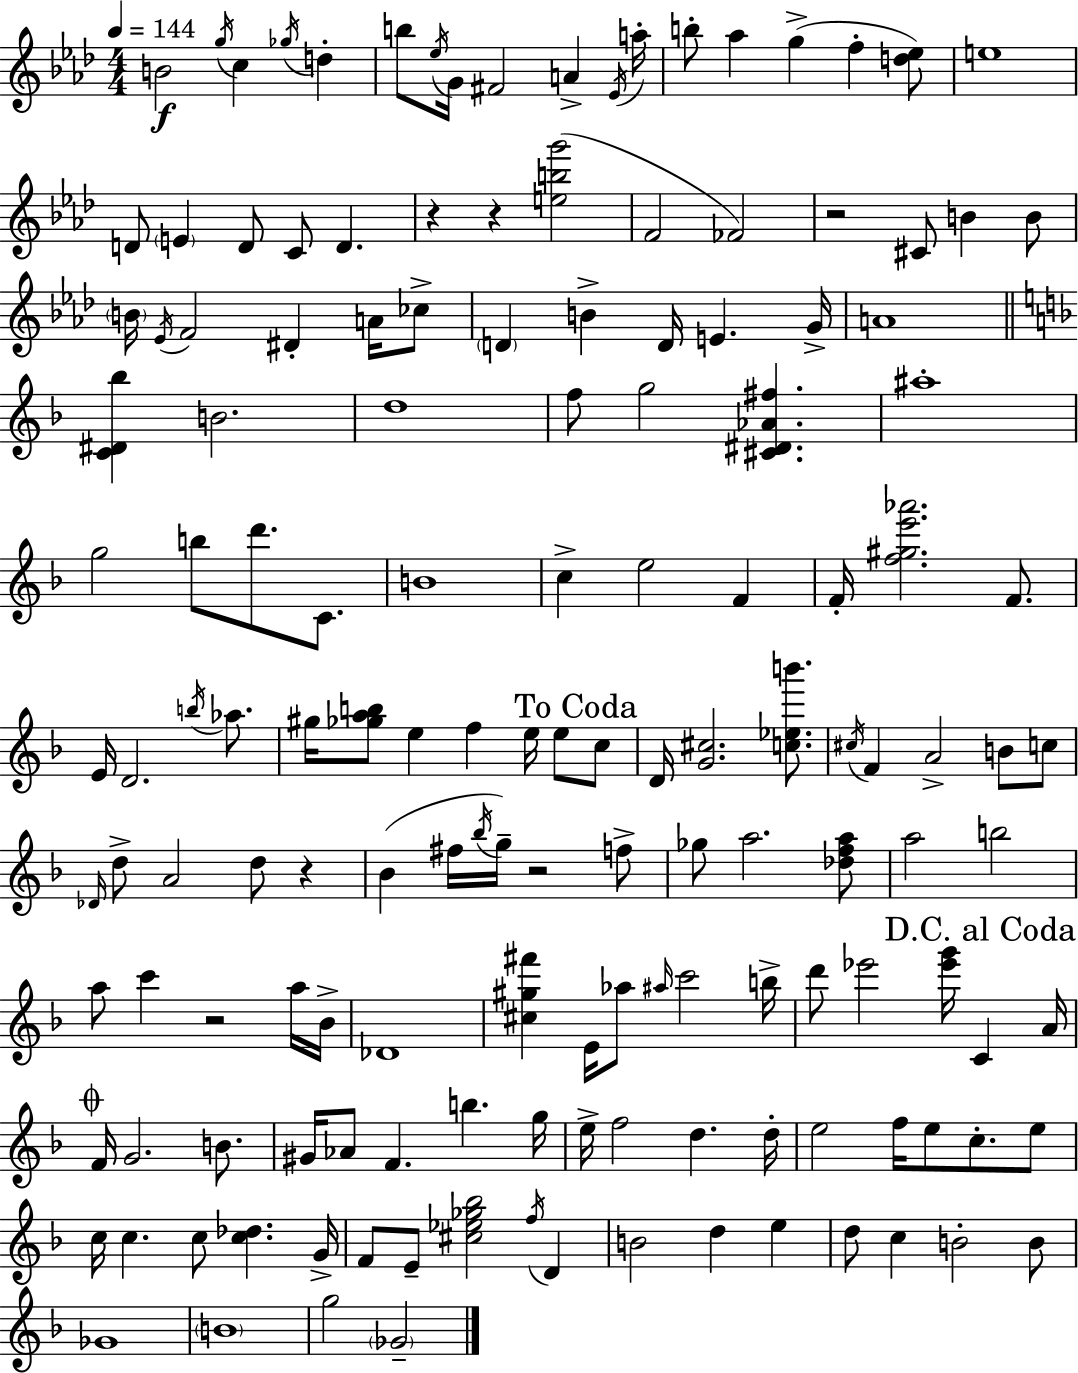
{
  \clef treble
  \numericTimeSignature
  \time 4/4
  \key f \minor
  \tempo 4 = 144
  b'2\f \acciaccatura { g''16 } c''4 \acciaccatura { ges''16 } d''4-. | b''8 \acciaccatura { ees''16 } g'16 fis'2 a'4-> \acciaccatura { ees'16 } a''16-. | b''8-. aes''4 g''4->( f''4-. <d'' ees''>8) | e''1 | \break d'8 \parenthesize e'4 d'8 c'8 d'4. | r4 r4 <e'' b'' g'''>2( | f'2 fes'2) | r2 cis'8 b'4 b'8 | \break \parenthesize b'16 \acciaccatura { ees'16 } f'2 dis'4-. a'16 ces''8-> | \parenthesize d'4 b'4-> d'16 e'4. g'16-> | a'1 | \bar "||" \break \key d \minor <c' dis' bes''>4 b'2. | d''1 | f''8 g''2 <cis' dis' aes' fis''>4. | ais''1-. | \break g''2 b''8 d'''8. c'8. | b'1 | c''4-> e''2 f'4 | f'16-. <f'' gis'' e''' aes'''>2. f'8. | \break e'16 d'2. \acciaccatura { b''16 } aes''8. | gis''16 <ges'' a'' b''>8 e''4 f''4 e''16 e''8 c''8 | \once \override Score.RehearsalMark.break-visibility = #begin-of-line-invisible \once \override Score.RehearsalMark.self-alignment-X = #RIGHT \mark "To Coda" d'16 <g' cis''>2. <c'' ees'' b'''>8. | \acciaccatura { cis''16 } f'4 a'2-> b'8 c''8 | \break \grace { des'16 } d''8-> a'2 d''8 r4 | bes'4( fis''16 \acciaccatura { bes''16 } g''16--) r2 f''8-> | ges''8 a''2. <des'' f'' a''>8 | a''2 b''2 | \break a''8 c'''4 r2 a''16 bes'16-> | des'1 | <cis'' gis'' fis'''>4 e'16 aes''8 \grace { ais''16 } c'''2 b''16-> | d'''8 ees'''2 <ees''' g'''>16 c'4 a'16 | \break \once \override Score.RehearsalMark.break-visibility = #begin-of-line-invisible \once \override Score.RehearsalMark.self-alignment-X = #RIGHT \mark "D.C. al Coda" <>^\markup { \musicglyph "scripts.coda" } f'16 g'2. b'8. | gis'16 aes'8 f'4. b''4. g''16 | e''16-> f''2 d''4. d''16-. | e''2 f''16 e''8 c''8.-. e''8 | \break c''16 c''4. c''8 <c'' des''>4. g'16-> | f'8 e'8-- <cis'' ees'' ges'' bes''>2 \acciaccatura { f''16 } d'4 | b'2 d''4 e''4 | d''8 c''4 b'2-. b'8 | \break ges'1 | \parenthesize b'1 | g''2 \parenthesize ges'2-- | \bar "|."
}